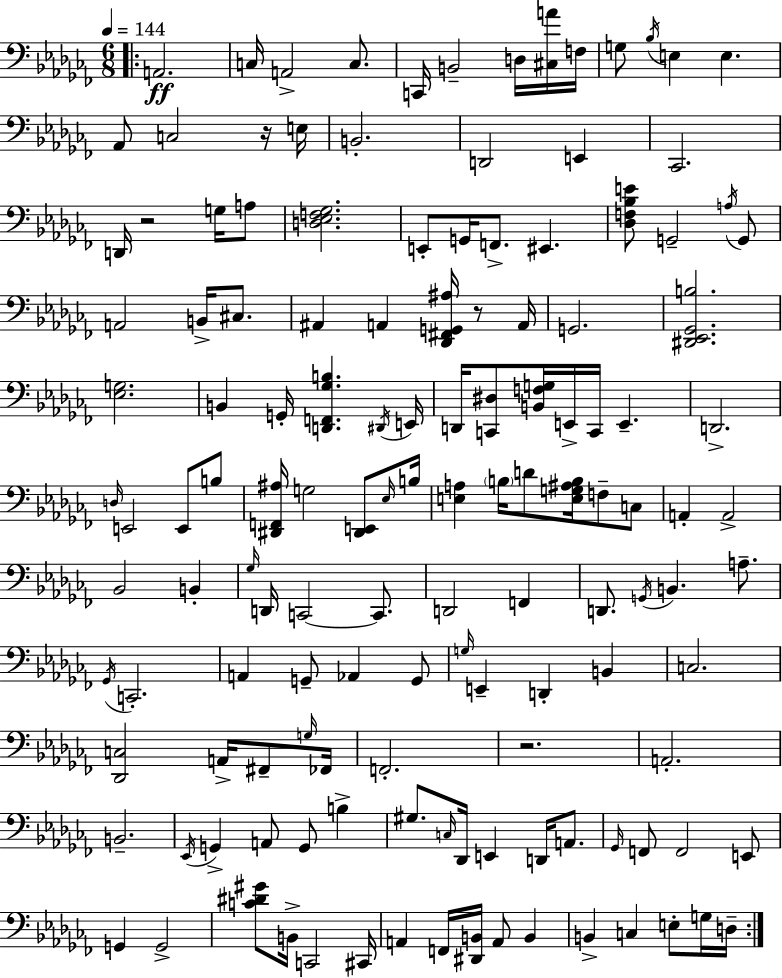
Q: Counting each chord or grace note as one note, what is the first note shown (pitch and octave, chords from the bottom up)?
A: A2